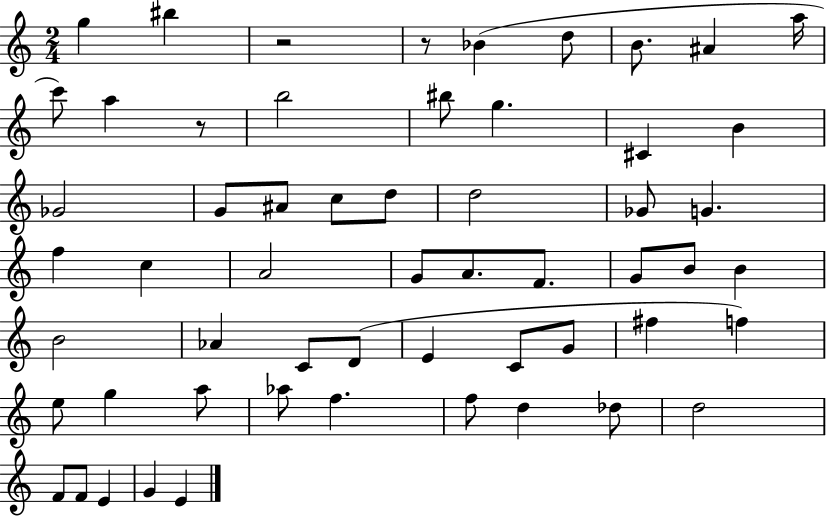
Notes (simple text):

G5/q B#5/q R/h R/e Bb4/q D5/e B4/e. A#4/q A5/s C6/e A5/q R/e B5/h B#5/e G5/q. C#4/q B4/q Gb4/h G4/e A#4/e C5/e D5/e D5/h Gb4/e G4/q. F5/q C5/q A4/h G4/e A4/e. F4/e. G4/e B4/e B4/q B4/h Ab4/q C4/e D4/e E4/q C4/e G4/e F#5/q F5/q E5/e G5/q A5/e Ab5/e F5/q. F5/e D5/q Db5/e D5/h F4/e F4/e E4/q G4/q E4/q